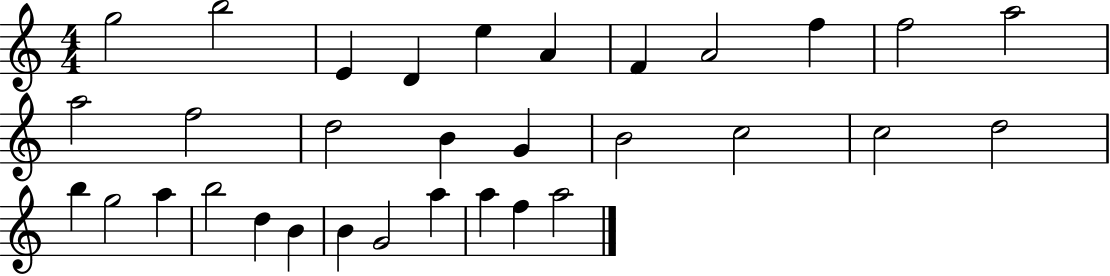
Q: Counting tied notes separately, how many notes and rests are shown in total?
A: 32